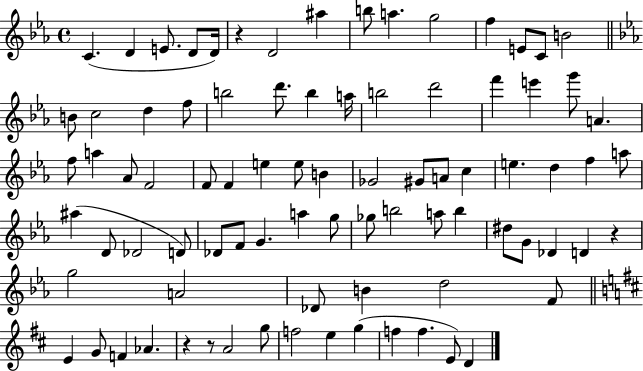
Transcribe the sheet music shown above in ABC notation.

X:1
T:
M:C
L:1/8
K:Eb
(C3 D2 =E3/2 D D/2) | z2 D4 ^a2 | =b =a3 g4 | f2 =E C =B4 ||
K:Eb
=B c4 d2 f | =b4 d'3/2 =b2 =a/2 | =b4 d'4 | f'2 =e'2 g' =A3 |
f =a2 _A F4 | F F2 =e2 =e =B2 | _G4 ^G =A c2 | =e3 d2 f2 =a |
(^a2 D _D4 =D) | _D F G3 =a2 g | _g =b4 =a =b2 | ^d G _D2 =D2 z2 |
g4 =A4 | _D =B2 =d4 F ||
K:Bm
E2 G =F2 _A3 | z2 z A4 g | =f4 e2 (g2 | =f2 =f3 E) D2 |]